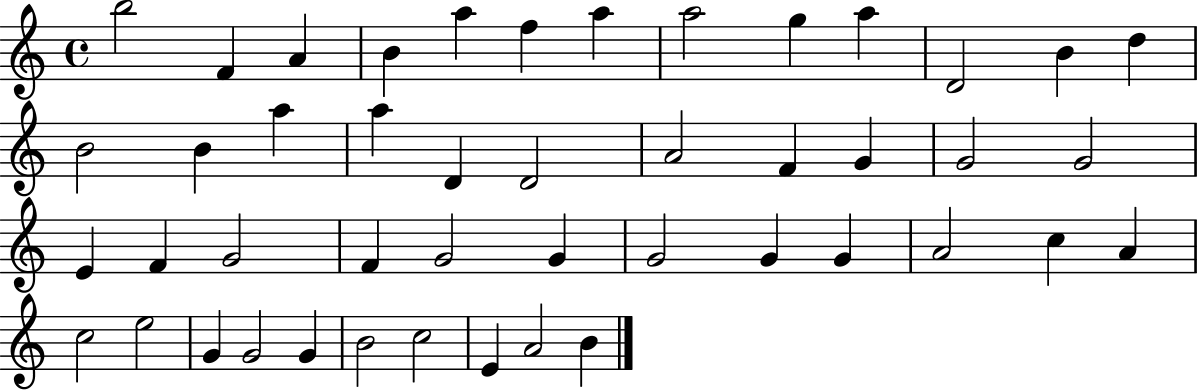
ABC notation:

X:1
T:
M:C
L:1/8
K:C
b4 F2 A2 | B2 a2 f2 a2 | a4 g2 a2 | D4 B2 d2 |
B4 B2 a2 | a2 D2 D4 | A4 F2 G2 | G4 G4 |
E2 F2 G4 | F2 G4 G2 | G4 G2 G2 | A4 c2 A2 |
c4 e4 | G2 G4 G2 | B4 c4 | E2 A4 B2 |]